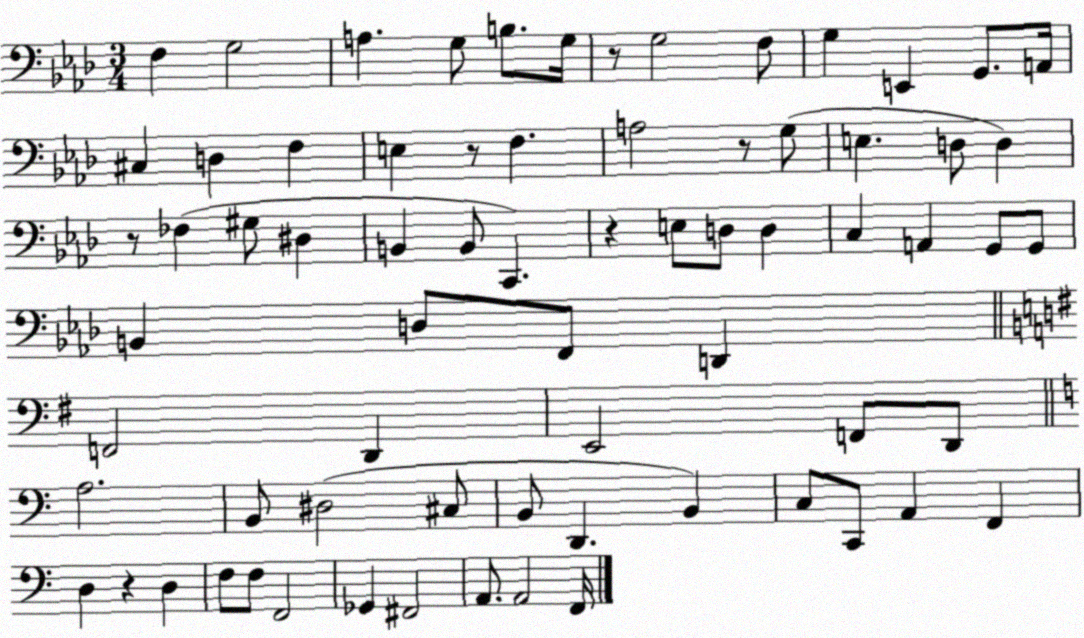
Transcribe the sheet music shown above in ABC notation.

X:1
T:
M:3/4
L:1/8
K:Ab clef=bass
F,2 G,4 | =A,3 G, =B,3/2 G,/2 | z G,4 F, | G,2 =E,,2 G,,3/2 =A,,/2 |
^C,2 =D,2 F,2 | =E,2 z F,3 | =A,4 z (G, | =E,3 =D, =D,2) |
z (_F,2 ^G, ^D,2 | =B,,2 =B,, C,,3) | z2 =E, =D, =D,2 | C,2 =A,,2 G,, G,, |
=B,,2 =D, F,, =D,,2 ||
K:Em clef=bass
=F,,4 D,,2 | E,,4 =F,, D,, ||
K:C clef=bass
A,6 | B,, (^D,4 ^C, | B,, D,,3 B,,2) | C, C,, A,,2 F,,2 |
D,2 z2 D,2 | F, F, F,,4 | _G,,2 ^F,,4 | A,,3/2 A,,4 F,,/2 |]